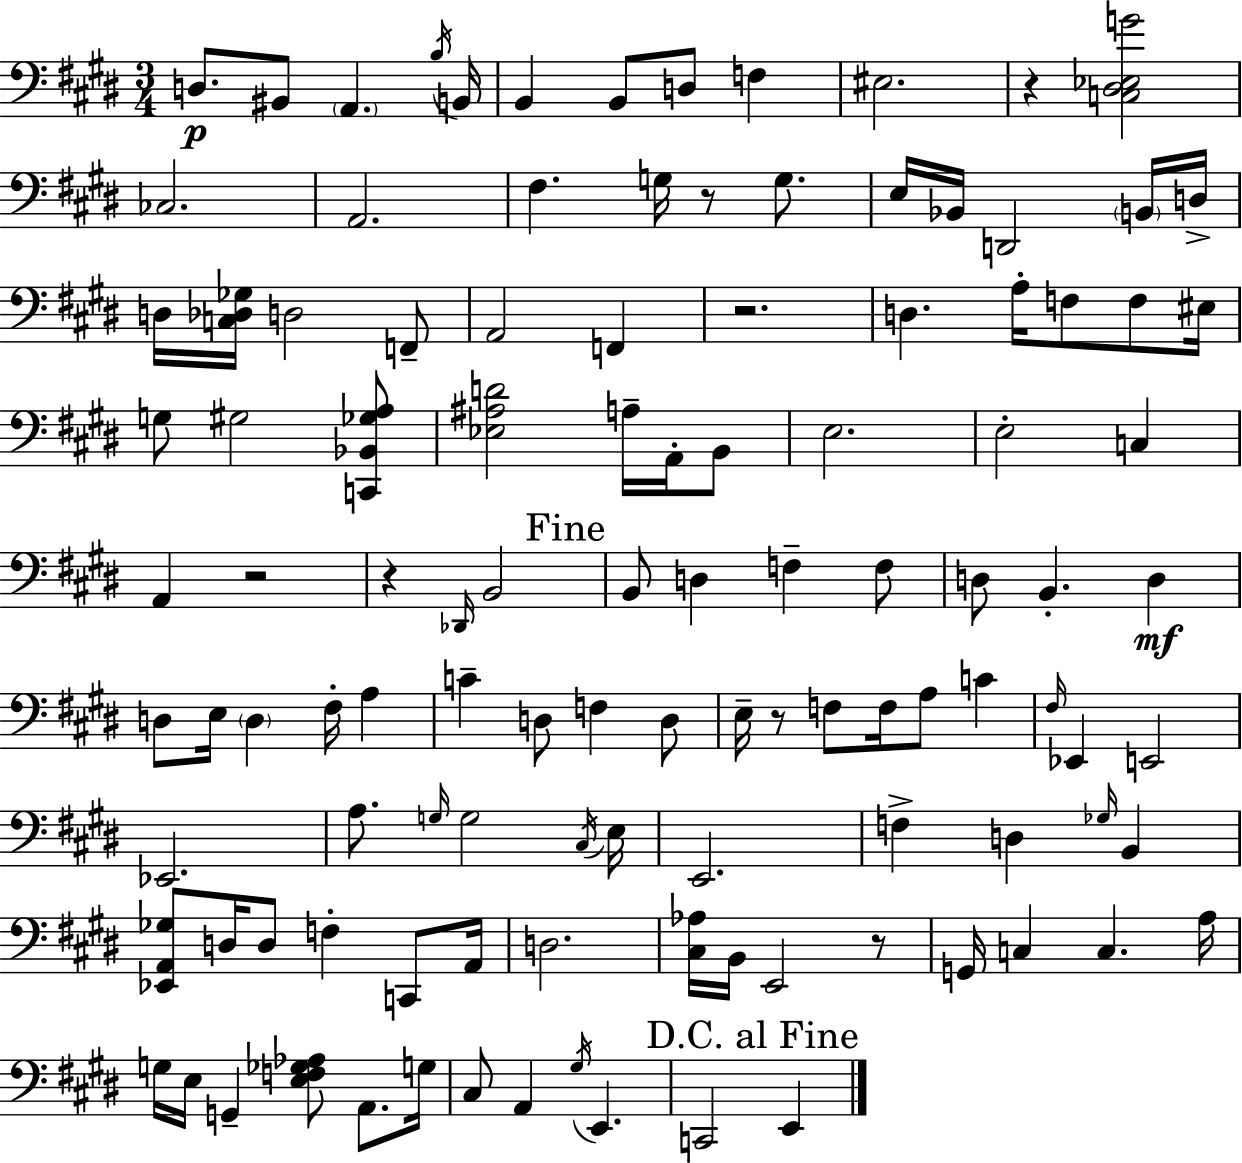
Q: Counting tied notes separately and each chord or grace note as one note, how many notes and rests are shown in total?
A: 113